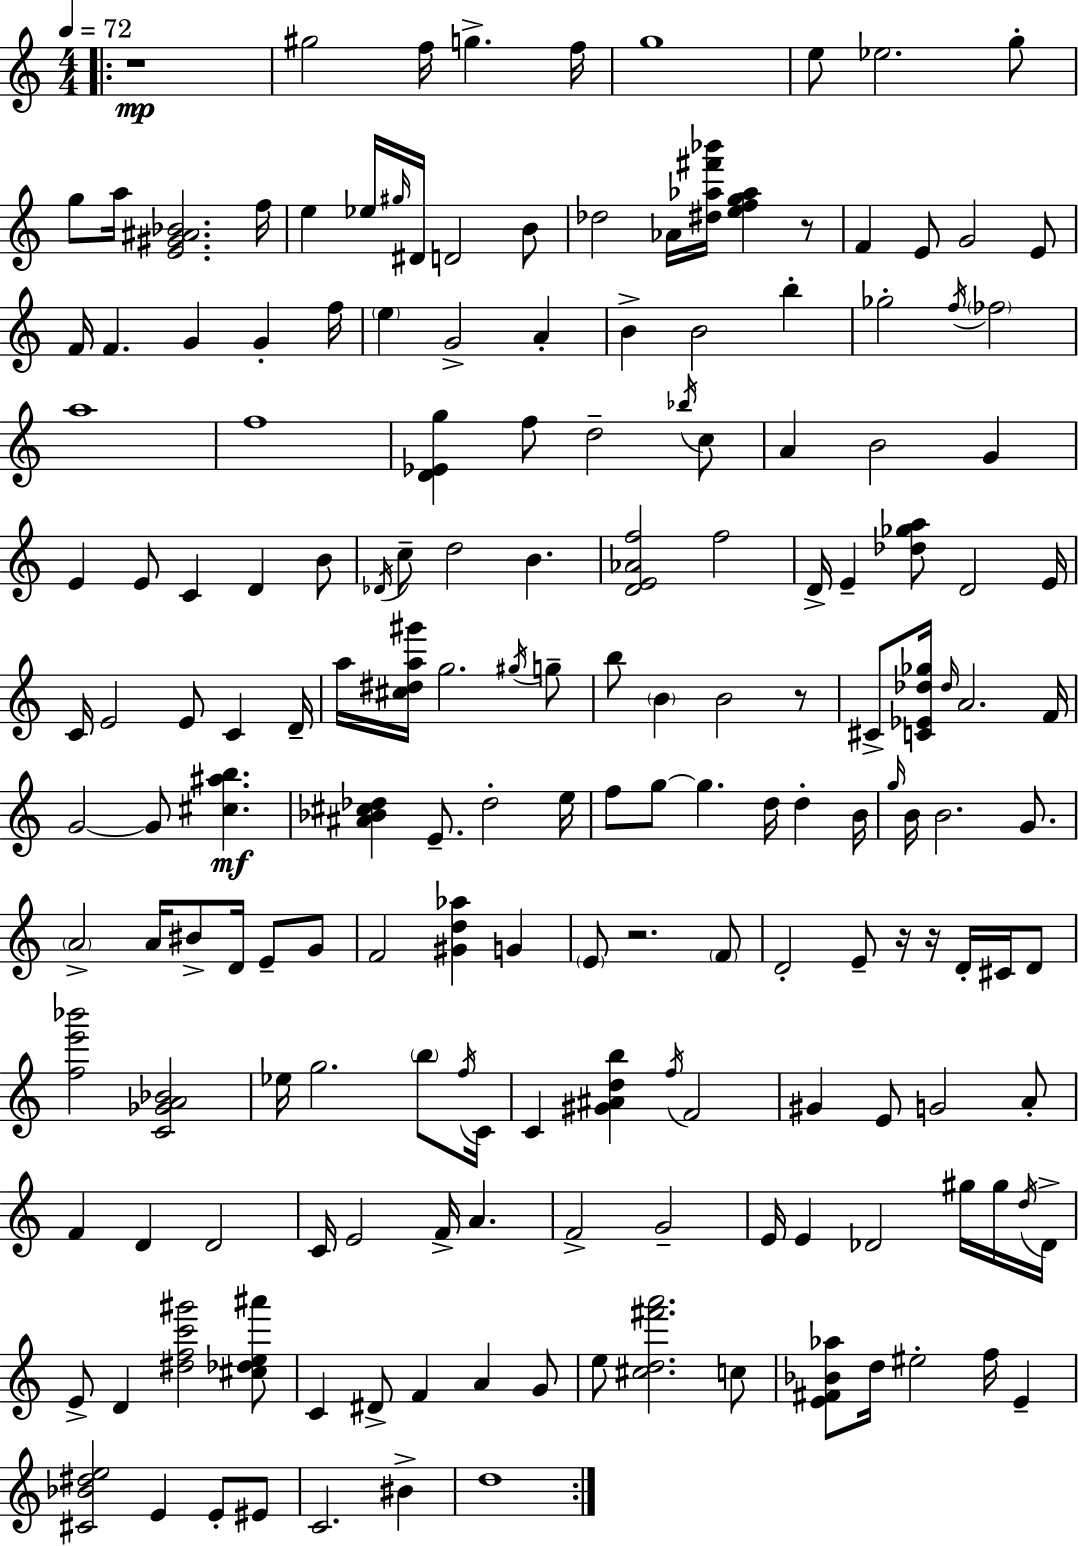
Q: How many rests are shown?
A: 6